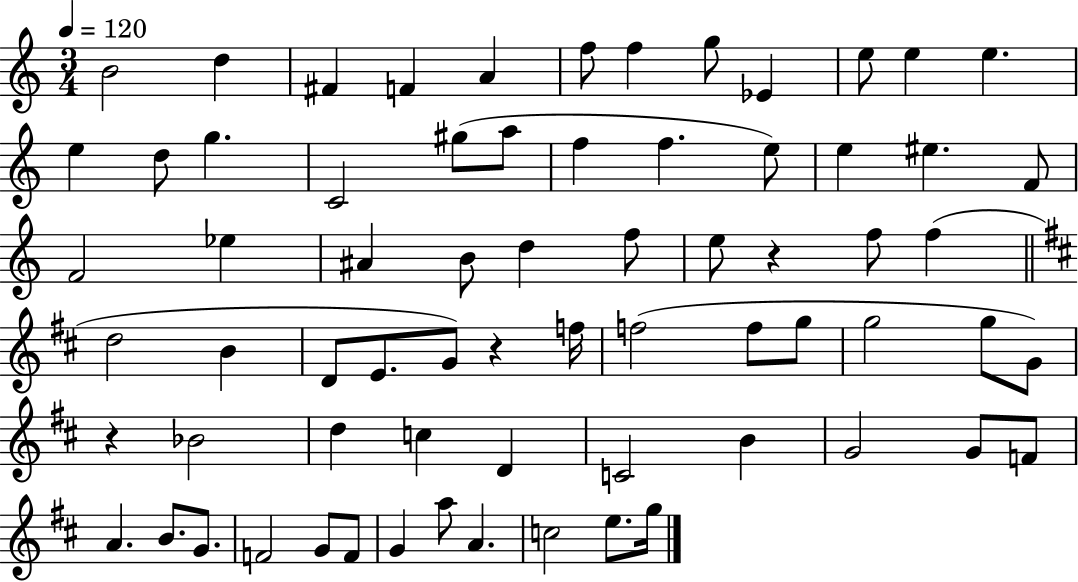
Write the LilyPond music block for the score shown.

{
  \clef treble
  \numericTimeSignature
  \time 3/4
  \key c \major
  \tempo 4 = 120
  b'2 d''4 | fis'4 f'4 a'4 | f''8 f''4 g''8 ees'4 | e''8 e''4 e''4. | \break e''4 d''8 g''4. | c'2 gis''8( a''8 | f''4 f''4. e''8) | e''4 eis''4. f'8 | \break f'2 ees''4 | ais'4 b'8 d''4 f''8 | e''8 r4 f''8 f''4( | \bar "||" \break \key d \major d''2 b'4 | d'8 e'8. g'8) r4 f''16 | f''2( f''8 g''8 | g''2 g''8 g'8) | \break r4 bes'2 | d''4 c''4 d'4 | c'2 b'4 | g'2 g'8 f'8 | \break a'4. b'8. g'8. | f'2 g'8 f'8 | g'4 a''8 a'4. | c''2 e''8. g''16 | \break \bar "|."
}